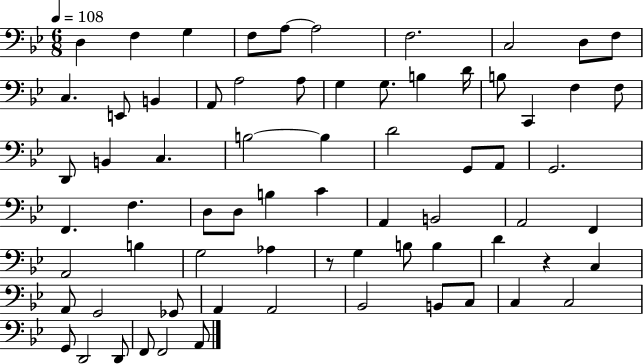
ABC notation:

X:1
T:
M:6/8
L:1/8
Q:1/4=108
K:Bb clef=bass
D,2 F,2 G,2 | F, A,- A,4 | F,6 | C,4 D, F, |
C,3 =E,, =B,,2 | A,, A,4 A, | G,2 G,3/2 =B,2 D/2 | =B, C,,2 F,2 F, |
D,, =B,,2 C,3 | =B,4- =B,2 | D4 G,, A,, | G,,6 |
F,,3 F,3 | D, D, =B,2 C2 | A,,2 =B,,4 | A,,4 F,,2 |
A,,4 =B,2 | G,4 _A,2 | z G,2 =B, =B,2 | D2 z2 C,2 |
A,, G,,4 _G,, | A,,2 A,,4 | B,,4 =B,, C, | C,2 C,4 |
G,, D,,4 D,, | F,, F,,4 A,, |]